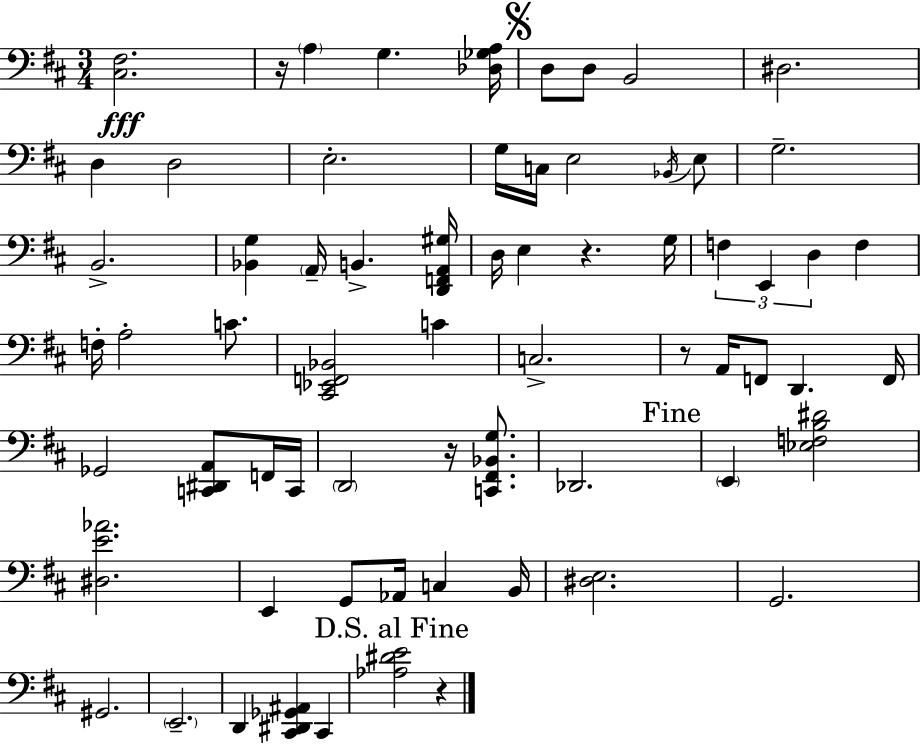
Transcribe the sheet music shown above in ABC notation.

X:1
T:
M:3/4
L:1/8
K:D clef=bass
!fff![C,F,]6 | z/2 A,2 G,3 [_D,_G,A,]/2 !segno!| D, D, B,,4 | ^D,6 |
D,2 D,4 | .E,6 | G,/2 =C,/2 E,4 {/_B,,/2} E, | !tenuto!G,6 |
!accent!B,,6 | [_B,,G,]2 !tenuto!A,,/2 !accent!=B,,3 [D,,=F,,A,,^G,]/2 | D,/2 E,2 z3 G,/2 | (3=F,2 E,,2 D,2 =F,2 |
.=F,/2 .A,4 =C3/2 | [C,,_E,,=F,,_B,,]4 =C2 | !accent!=C,6 | z A,,/2 =F,, D,,3 =F,,/2 |
_G,,4 [=C,,^D,,A,,] =F,,/2 =C,,/2 | D,,4 z/2 [=C,,F,,_B,,G,]3/2 | _D,,6 "^Fine"| E,,2 [_E,=F,B,^D]4 |
[^D,E_A]6 | E,,2 G,, _A,,/2 =C,2 B,,/2 | [^D,E,]6 | G,,6 |
^G,,6 | !tenuto!E,,6 | D,,2 [C,,^D,,_G,,^A,,]2 C,,2 | [_A,^DE]4 z2 "^D.S. al Fine"|]